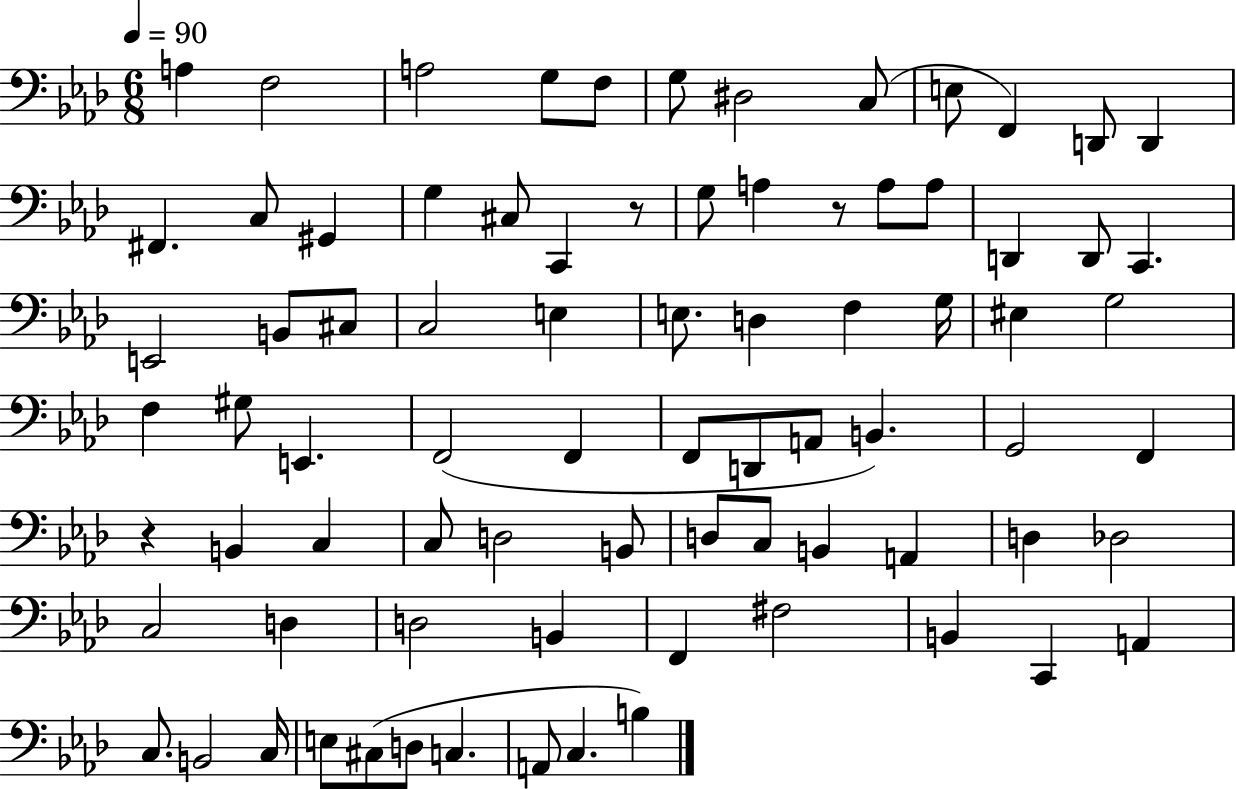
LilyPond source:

{
  \clef bass
  \numericTimeSignature
  \time 6/8
  \key aes \major
  \tempo 4 = 90
  a4 f2 | a2 g8 f8 | g8 dis2 c8( | e8 f,4) d,8 d,4 | \break fis,4. c8 gis,4 | g4 cis8 c,4 r8 | g8 a4 r8 a8 a8 | d,4 d,8 c,4. | \break e,2 b,8 cis8 | c2 e4 | e8. d4 f4 g16 | eis4 g2 | \break f4 gis8 e,4. | f,2( f,4 | f,8 d,8 a,8 b,4.) | g,2 f,4 | \break r4 b,4 c4 | c8 d2 b,8 | d8 c8 b,4 a,4 | d4 des2 | \break c2 d4 | d2 b,4 | f,4 fis2 | b,4 c,4 a,4 | \break c8. b,2 c16 | e8 cis8( d8 c4. | a,8 c4. b4) | \bar "|."
}